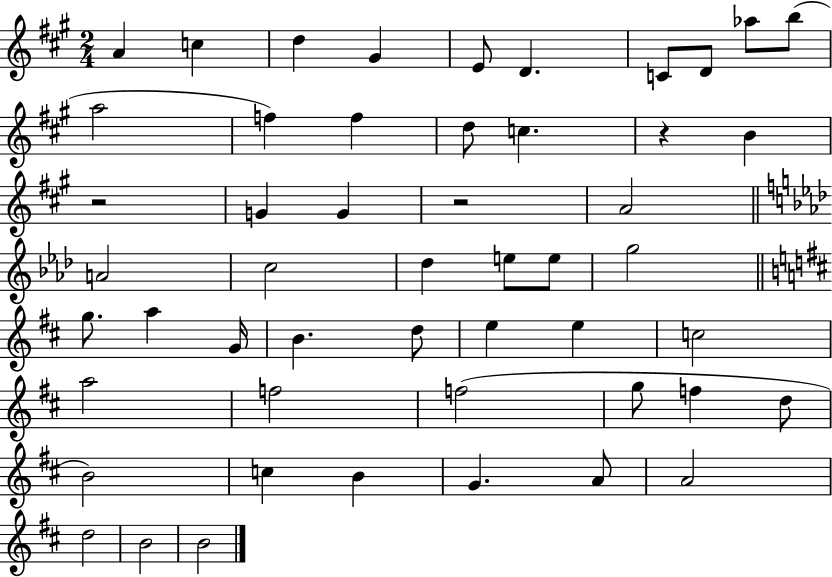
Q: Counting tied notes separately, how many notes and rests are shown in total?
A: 51